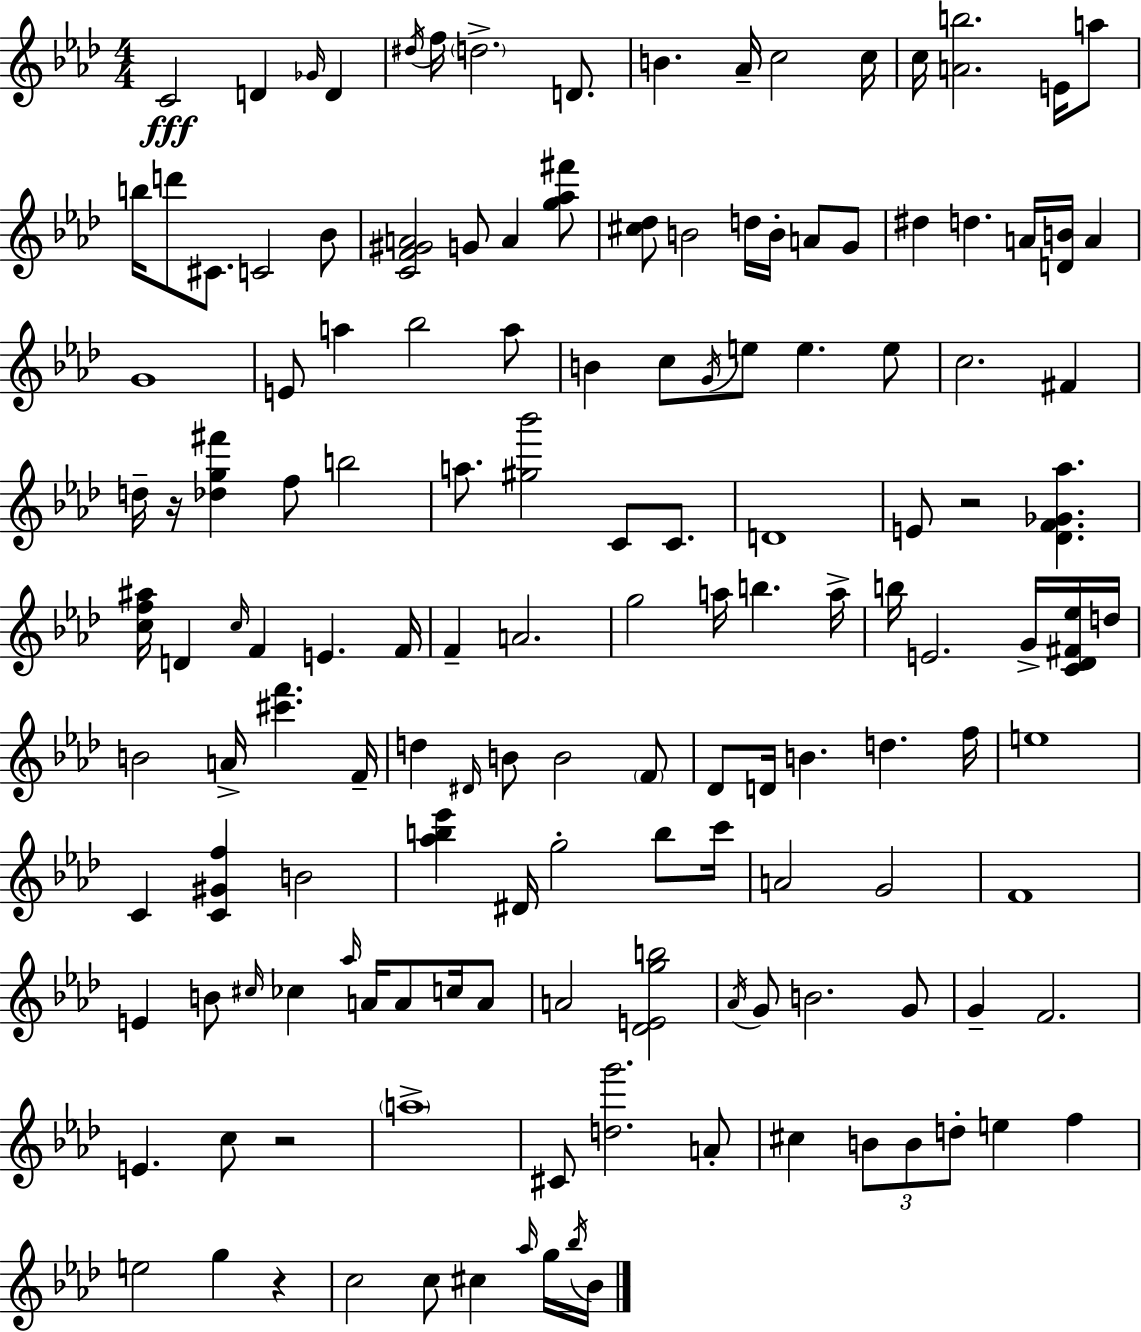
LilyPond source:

{
  \clef treble
  \numericTimeSignature
  \time 4/4
  \key f \minor
  c'2\fff d'4 \grace { ges'16 } d'4 | \acciaccatura { dis''16 } f''16 \parenthesize d''2.-> d'8. | b'4. aes'16-- c''2 c''16 | c''16 <a' b''>2. e'16 a''8 | \break b''16 d'''8 cis'8. c'2 bes'8 | <c' f' gis' a'>2 g'8 a'4 <g'' aes'' fis'''>8 | <cis'' des''>8 b'2 d''16 b'16-. a'8 g'8 | dis''4 d''4. a'16 <d' b'>16 a'4 | \break g'1 | e'8 a''4 bes''2 a''8 | b'4 c''8 \acciaccatura { g'16 } e''8 e''4. e''8 | c''2. fis'4 | \break d''16-- r16 <des'' g'' fis'''>4 f''8 b''2 | a''8. <gis'' bes'''>2 c'8 c'8. | d'1 | e'8 r2 <des' f' ges' aes''>4. | \break <c'' f'' ais''>16 d'4 \grace { c''16 } f'4 e'4. f'16 | f'4-- a'2. | g''2 a''16 b''4. a''16-> | b''16 e'2. g'16-> <c' des' fis' ees''>16 d''16 | \break b'2 a'16-> <cis''' f'''>4. f'16-- | d''4 \grace { dis'16 } b'8 b'2 \parenthesize f'8 | des'8 d'16 b'4. d''4. f''16 | e''1 | \break c'4 <c' gis' f''>4 b'2 | <aes'' b'' ees'''>4 dis'16 g''2-. b''8 c'''16 | a'2 g'2 | f'1 | \break e'4 b'8 \grace { cis''16 } ces''4 \grace { aes''16 } a'16 a'8 c''16 a'8 | a'2 <des' e' g'' b''>2 | \acciaccatura { aes'16 } g'8 b'2. g'8 | g'4-- f'2. | \break e'4. c''8 r2 | \parenthesize a''1-> | cis'8 <d'' g'''>2. a'8-. | cis''4 \tuplet 3/2 { b'8 b'8 d''8-. } e''4 f''4 | \break e''2 g''4 r4 | c''2 c''8 cis''4 \grace { aes''16 } g''16 \acciaccatura { bes''16 } bes'16 | \bar "|."
}